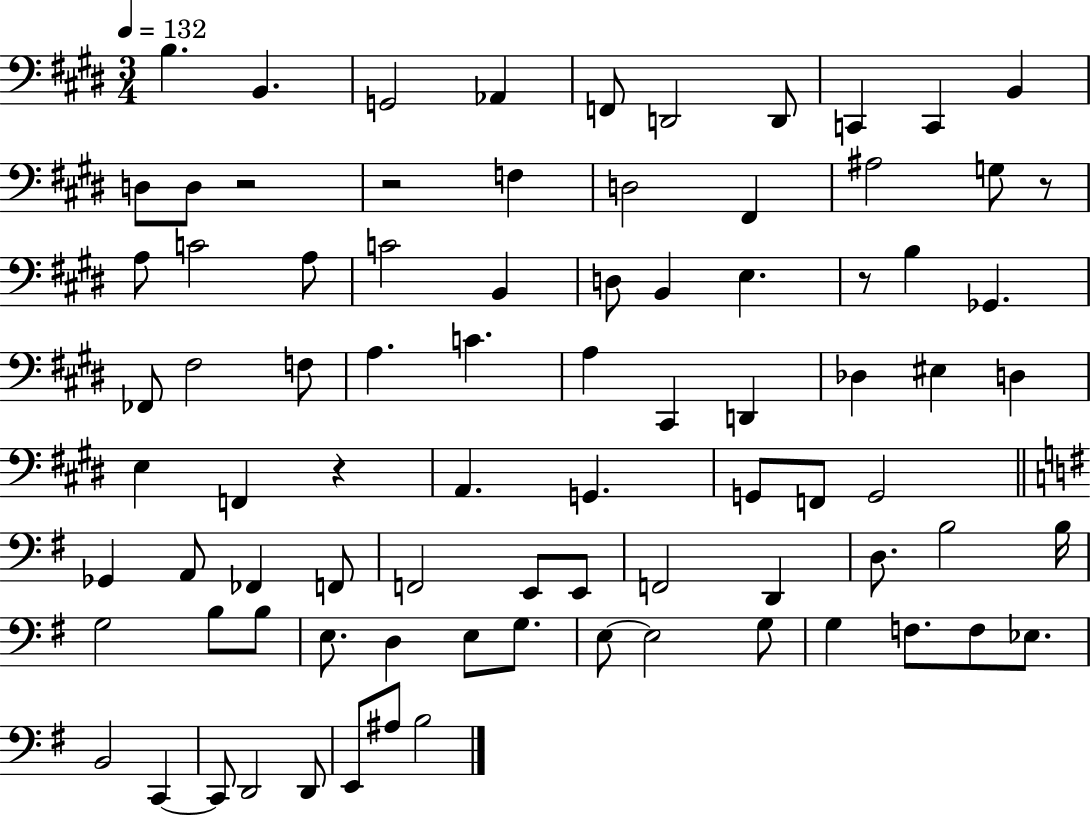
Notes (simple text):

B3/q. B2/q. G2/h Ab2/q F2/e D2/h D2/e C2/q C2/q B2/q D3/e D3/e R/h R/h F3/q D3/h F#2/q A#3/h G3/e R/e A3/e C4/h A3/e C4/h B2/q D3/e B2/q E3/q. R/e B3/q Gb2/q. Fb2/e F#3/h F3/e A3/q. C4/q. A3/q C#2/q D2/q Db3/q E#3/q D3/q E3/q F2/q R/q A2/q. G2/q. G2/e F2/e G2/h Gb2/q A2/e Fb2/q F2/e F2/h E2/e E2/e F2/h D2/q D3/e. B3/h B3/s G3/h B3/e B3/e E3/e. D3/q E3/e G3/e. E3/e E3/h G3/e G3/q F3/e. F3/e Eb3/e. B2/h C2/q C2/e D2/h D2/e E2/e A#3/e B3/h